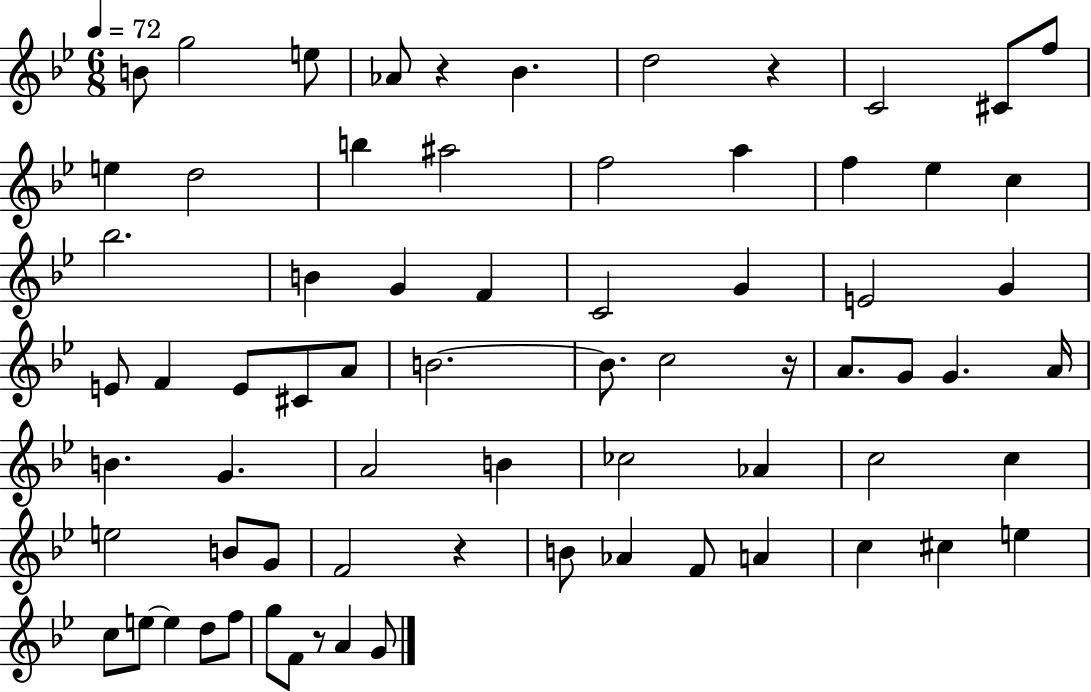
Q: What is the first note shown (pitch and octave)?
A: B4